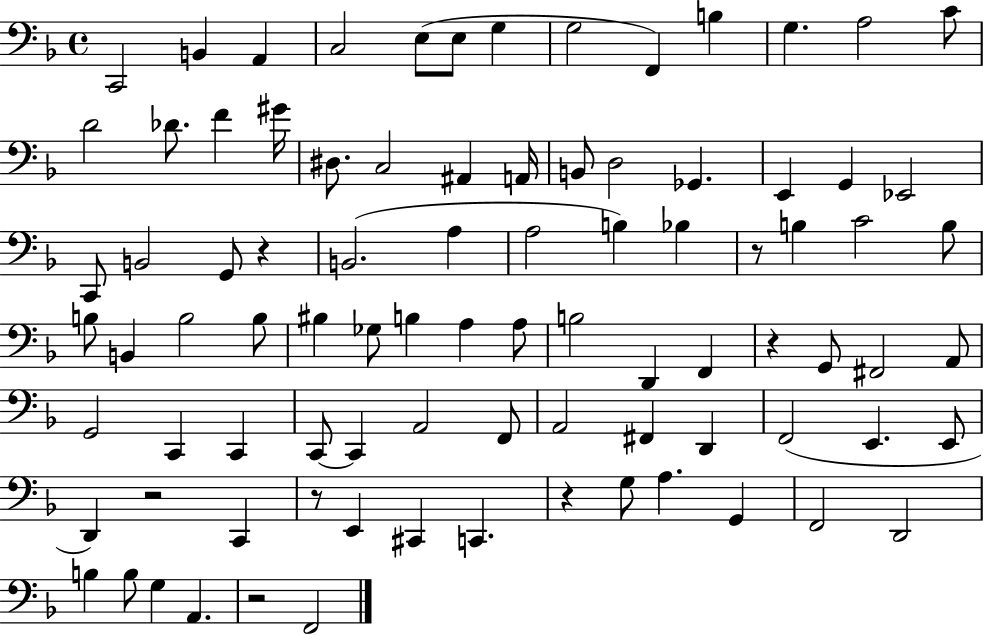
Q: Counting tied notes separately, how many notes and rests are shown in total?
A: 88